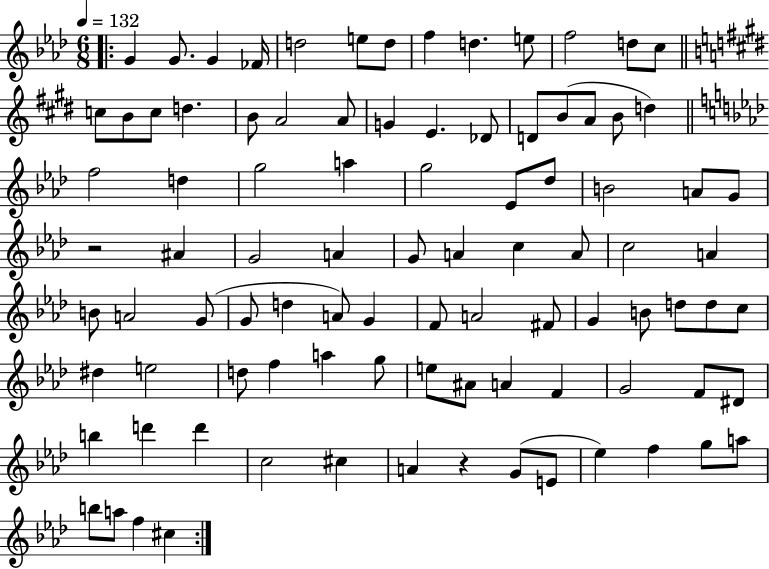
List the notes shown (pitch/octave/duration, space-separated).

G4/q G4/e. G4/q Fb4/s D5/h E5/e D5/e F5/q D5/q. E5/e F5/h D5/e C5/e C5/e B4/e C5/e D5/q. B4/e A4/h A4/e G4/q E4/q. Db4/e D4/e B4/e A4/e B4/e D5/q F5/h D5/q G5/h A5/q G5/h Eb4/e Db5/e B4/h A4/e G4/e R/h A#4/q G4/h A4/q G4/e A4/q C5/q A4/e C5/h A4/q B4/e A4/h G4/e G4/e D5/q A4/e G4/q F4/e A4/h F#4/e G4/q B4/e D5/e D5/e C5/e D#5/q E5/h D5/e F5/q A5/q G5/e E5/e A#4/e A4/q F4/q G4/h F4/e D#4/e B5/q D6/q D6/q C5/h C#5/q A4/q R/q G4/e E4/e Eb5/q F5/q G5/e A5/e B5/e A5/e F5/q C#5/q